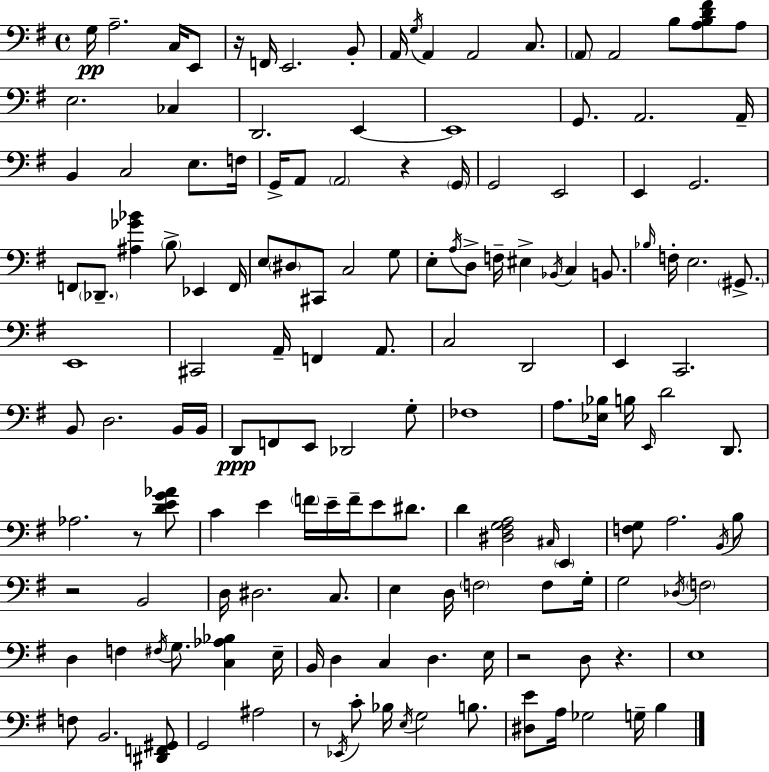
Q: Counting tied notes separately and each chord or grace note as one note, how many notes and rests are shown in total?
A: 150